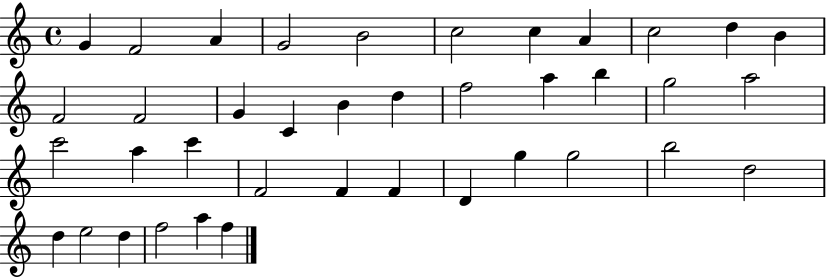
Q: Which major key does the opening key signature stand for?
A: C major